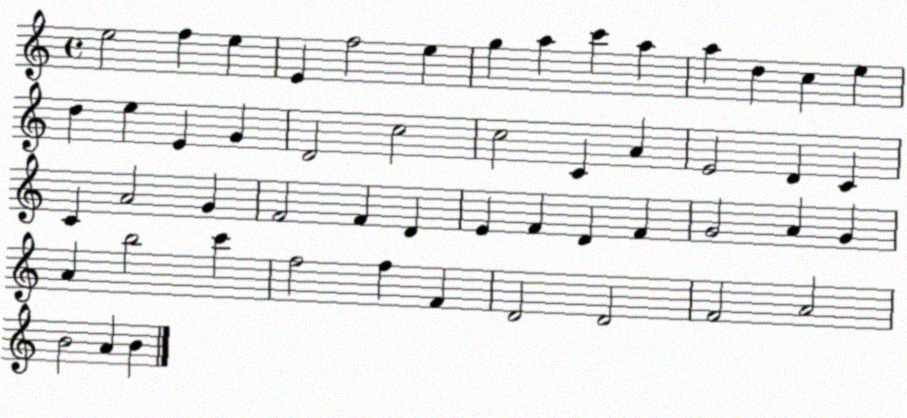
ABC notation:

X:1
T:
M:C
L:1/8
K:C
e4 f2 e2 | E2 f4 e2 | g2 a2 c'2 a2 | a2 d2 c2 e2 |
d2 e2 E2 G2 | D4 c4 | c4 C2 A2 | E4 D2 C2 |
C2 A4 G2 | F4 F2 D2 | E2 F2 D2 F2 | G4 A2 G2 |
A2 b4 c'2 | f4 f2 F2 | D4 D4 | F4 A4 |
B4 A2 B2 |]